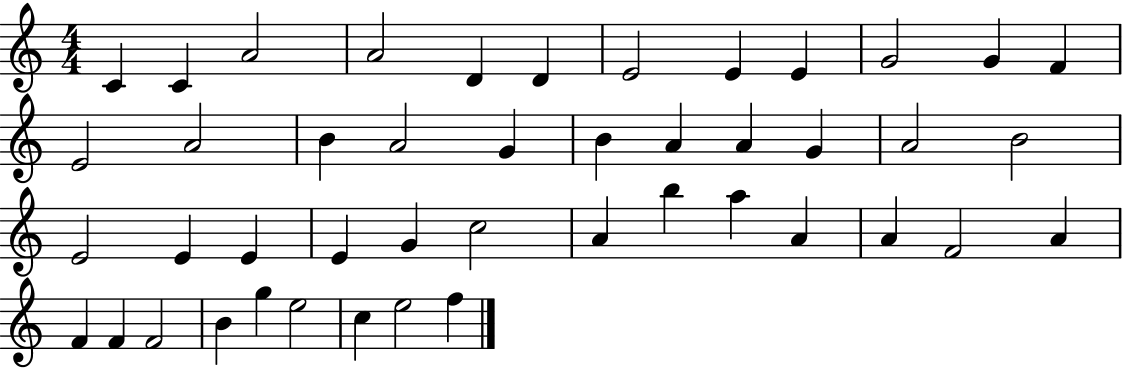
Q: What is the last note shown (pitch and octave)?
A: F5